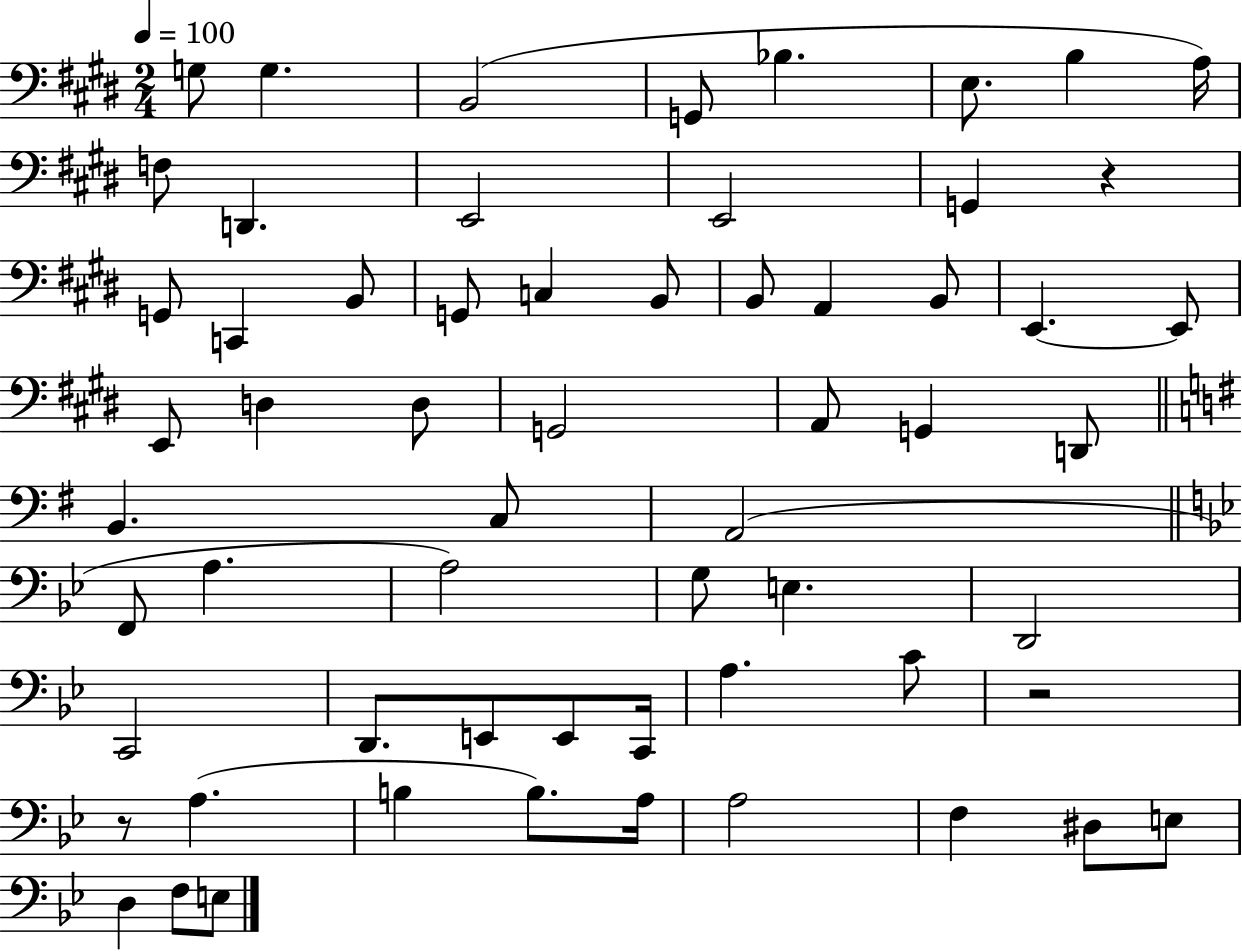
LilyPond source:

{
  \clef bass
  \numericTimeSignature
  \time 2/4
  \key e \major
  \tempo 4 = 100
  g8 g4. | b,2( | g,8 bes4. | e8. b4 a16) | \break f8 d,4. | e,2 | e,2 | g,4 r4 | \break g,8 c,4 b,8 | g,8 c4 b,8 | b,8 a,4 b,8 | e,4.~ e,8 | \break e,8 d4 d8 | g,2 | a,8 g,4 d,8 | \bar "||" \break \key e \minor b,4. c8 | a,2( | \bar "||" \break \key bes \major f,8 a4. | a2) | g8 e4. | d,2 | \break c,2 | d,8. e,8 e,8 c,16 | a4. c'8 | r2 | \break r8 a4.( | b4 b8.) a16 | a2 | f4 dis8 e8 | \break d4 f8 e8 | \bar "|."
}